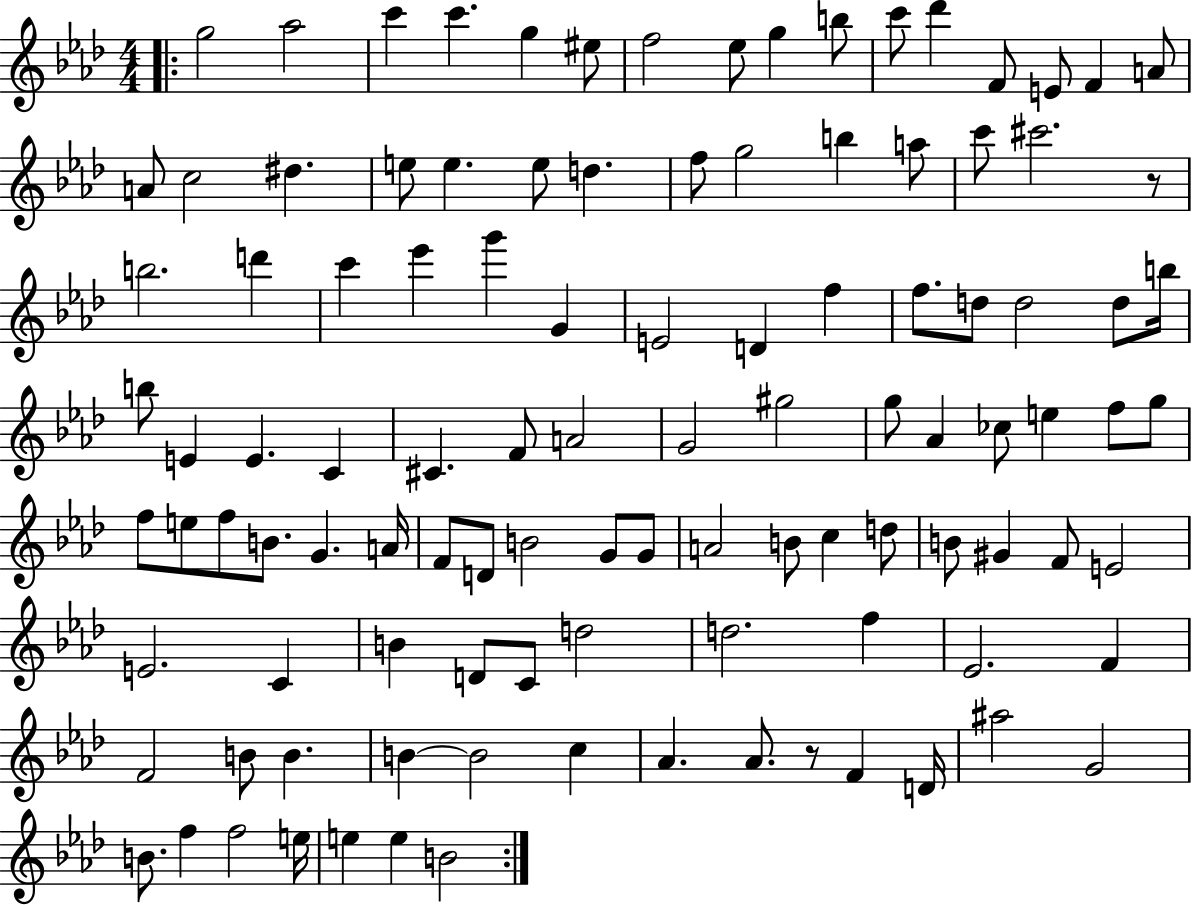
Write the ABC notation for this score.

X:1
T:
M:4/4
L:1/8
K:Ab
|: g4 a4 | c'2 c'3 g2 ^e | f4 e g2 =b | c' d'2 F =E F2 =A |
=A c4 ^d3 | =e =e3 =e =d3 | f g4 =b2 =a | c' ^c'6 z |
=b6 =d'2 | c'2 e'2 g'2 G2 | =E4 =D2 f2 | f3/2 =d =d4 =d =b/2 |
=b =E2 =E3 C2 | ^C3 F =A4 | G4 ^g4 | g A2 _c =e2 f g |
f =e f =B3/2 G3 =A/2 | F =D =B4 G G | =A4 =B c2 =d | =B ^G2 F =E4 |
=E6 C2 | =B2 =D C =d4 | =d6 f2 | E6 F2 |
F4 =B =B3 | =B2- =B4 c2 | A3 A3/2 z F2 =D/2 | ^a4 G4 |
=B3/2 f2 f4 =e/2 | =e2 =e2 =B4 :|